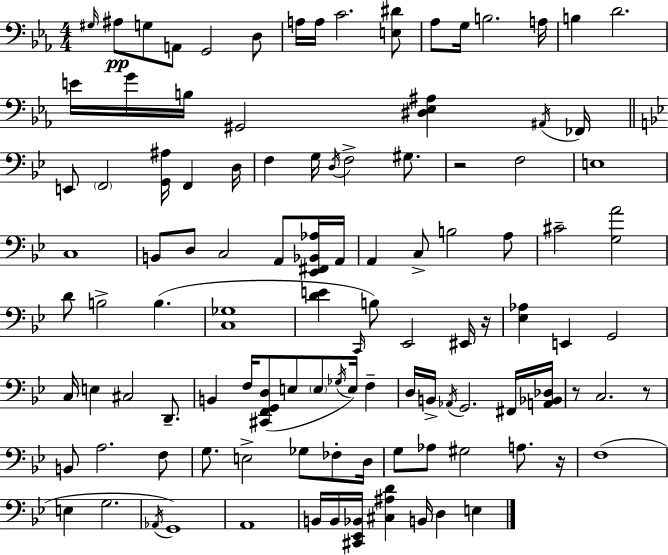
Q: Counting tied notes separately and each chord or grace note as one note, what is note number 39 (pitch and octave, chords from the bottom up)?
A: C3